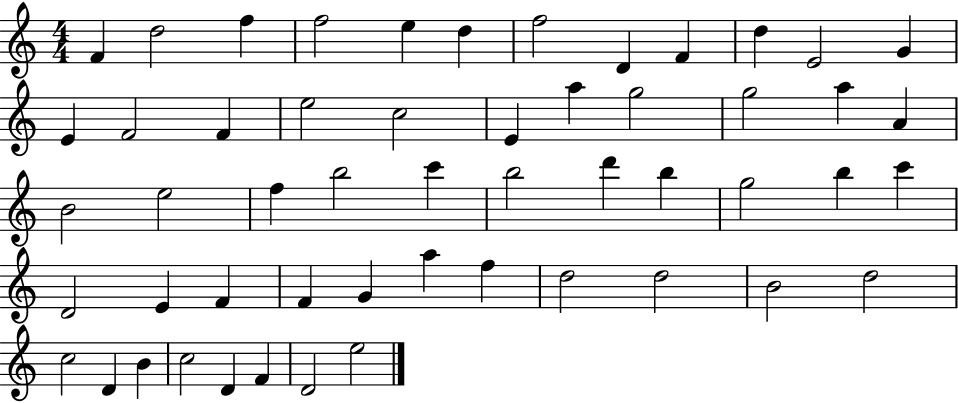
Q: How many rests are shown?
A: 0